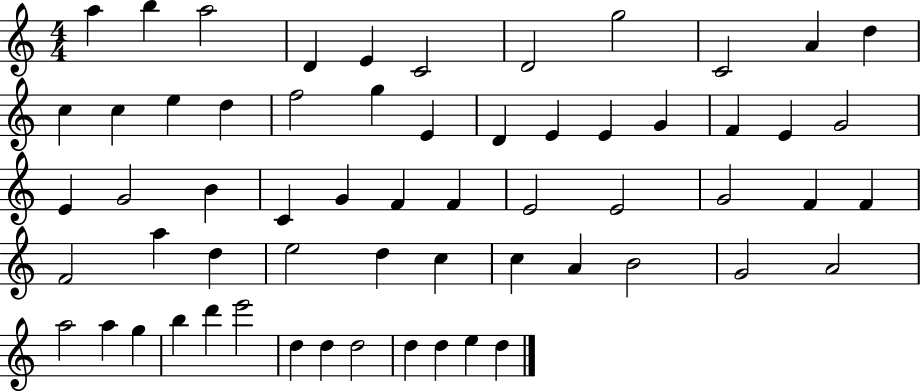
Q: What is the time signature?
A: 4/4